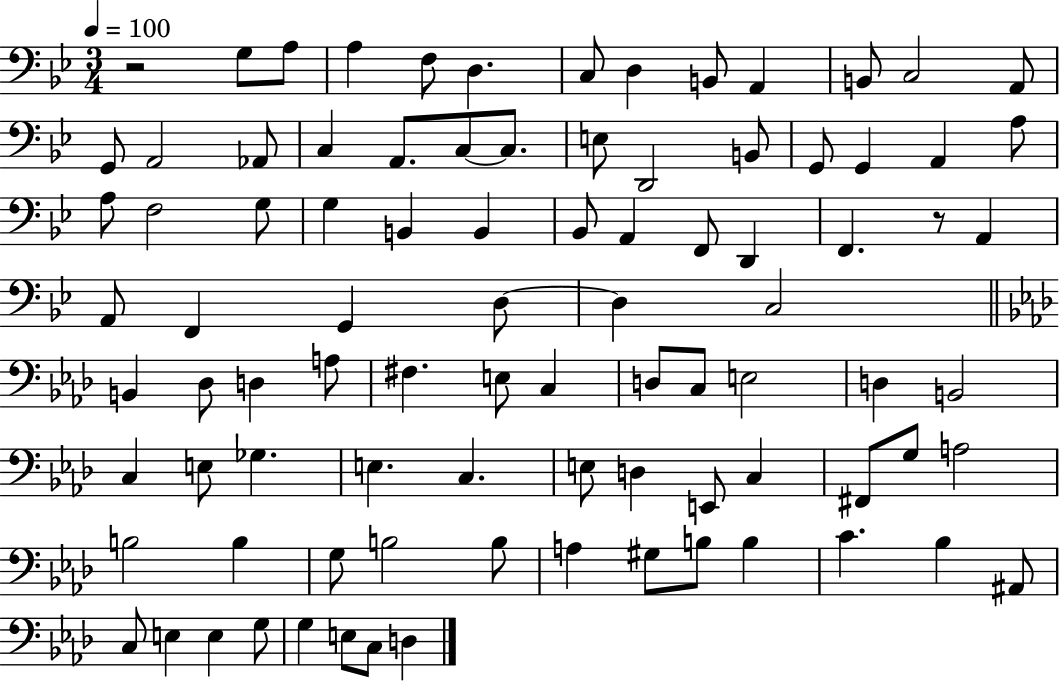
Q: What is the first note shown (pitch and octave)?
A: G3